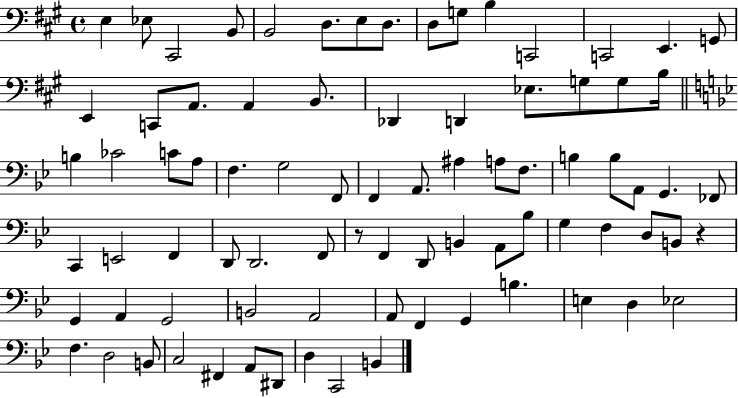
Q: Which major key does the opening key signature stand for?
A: A major